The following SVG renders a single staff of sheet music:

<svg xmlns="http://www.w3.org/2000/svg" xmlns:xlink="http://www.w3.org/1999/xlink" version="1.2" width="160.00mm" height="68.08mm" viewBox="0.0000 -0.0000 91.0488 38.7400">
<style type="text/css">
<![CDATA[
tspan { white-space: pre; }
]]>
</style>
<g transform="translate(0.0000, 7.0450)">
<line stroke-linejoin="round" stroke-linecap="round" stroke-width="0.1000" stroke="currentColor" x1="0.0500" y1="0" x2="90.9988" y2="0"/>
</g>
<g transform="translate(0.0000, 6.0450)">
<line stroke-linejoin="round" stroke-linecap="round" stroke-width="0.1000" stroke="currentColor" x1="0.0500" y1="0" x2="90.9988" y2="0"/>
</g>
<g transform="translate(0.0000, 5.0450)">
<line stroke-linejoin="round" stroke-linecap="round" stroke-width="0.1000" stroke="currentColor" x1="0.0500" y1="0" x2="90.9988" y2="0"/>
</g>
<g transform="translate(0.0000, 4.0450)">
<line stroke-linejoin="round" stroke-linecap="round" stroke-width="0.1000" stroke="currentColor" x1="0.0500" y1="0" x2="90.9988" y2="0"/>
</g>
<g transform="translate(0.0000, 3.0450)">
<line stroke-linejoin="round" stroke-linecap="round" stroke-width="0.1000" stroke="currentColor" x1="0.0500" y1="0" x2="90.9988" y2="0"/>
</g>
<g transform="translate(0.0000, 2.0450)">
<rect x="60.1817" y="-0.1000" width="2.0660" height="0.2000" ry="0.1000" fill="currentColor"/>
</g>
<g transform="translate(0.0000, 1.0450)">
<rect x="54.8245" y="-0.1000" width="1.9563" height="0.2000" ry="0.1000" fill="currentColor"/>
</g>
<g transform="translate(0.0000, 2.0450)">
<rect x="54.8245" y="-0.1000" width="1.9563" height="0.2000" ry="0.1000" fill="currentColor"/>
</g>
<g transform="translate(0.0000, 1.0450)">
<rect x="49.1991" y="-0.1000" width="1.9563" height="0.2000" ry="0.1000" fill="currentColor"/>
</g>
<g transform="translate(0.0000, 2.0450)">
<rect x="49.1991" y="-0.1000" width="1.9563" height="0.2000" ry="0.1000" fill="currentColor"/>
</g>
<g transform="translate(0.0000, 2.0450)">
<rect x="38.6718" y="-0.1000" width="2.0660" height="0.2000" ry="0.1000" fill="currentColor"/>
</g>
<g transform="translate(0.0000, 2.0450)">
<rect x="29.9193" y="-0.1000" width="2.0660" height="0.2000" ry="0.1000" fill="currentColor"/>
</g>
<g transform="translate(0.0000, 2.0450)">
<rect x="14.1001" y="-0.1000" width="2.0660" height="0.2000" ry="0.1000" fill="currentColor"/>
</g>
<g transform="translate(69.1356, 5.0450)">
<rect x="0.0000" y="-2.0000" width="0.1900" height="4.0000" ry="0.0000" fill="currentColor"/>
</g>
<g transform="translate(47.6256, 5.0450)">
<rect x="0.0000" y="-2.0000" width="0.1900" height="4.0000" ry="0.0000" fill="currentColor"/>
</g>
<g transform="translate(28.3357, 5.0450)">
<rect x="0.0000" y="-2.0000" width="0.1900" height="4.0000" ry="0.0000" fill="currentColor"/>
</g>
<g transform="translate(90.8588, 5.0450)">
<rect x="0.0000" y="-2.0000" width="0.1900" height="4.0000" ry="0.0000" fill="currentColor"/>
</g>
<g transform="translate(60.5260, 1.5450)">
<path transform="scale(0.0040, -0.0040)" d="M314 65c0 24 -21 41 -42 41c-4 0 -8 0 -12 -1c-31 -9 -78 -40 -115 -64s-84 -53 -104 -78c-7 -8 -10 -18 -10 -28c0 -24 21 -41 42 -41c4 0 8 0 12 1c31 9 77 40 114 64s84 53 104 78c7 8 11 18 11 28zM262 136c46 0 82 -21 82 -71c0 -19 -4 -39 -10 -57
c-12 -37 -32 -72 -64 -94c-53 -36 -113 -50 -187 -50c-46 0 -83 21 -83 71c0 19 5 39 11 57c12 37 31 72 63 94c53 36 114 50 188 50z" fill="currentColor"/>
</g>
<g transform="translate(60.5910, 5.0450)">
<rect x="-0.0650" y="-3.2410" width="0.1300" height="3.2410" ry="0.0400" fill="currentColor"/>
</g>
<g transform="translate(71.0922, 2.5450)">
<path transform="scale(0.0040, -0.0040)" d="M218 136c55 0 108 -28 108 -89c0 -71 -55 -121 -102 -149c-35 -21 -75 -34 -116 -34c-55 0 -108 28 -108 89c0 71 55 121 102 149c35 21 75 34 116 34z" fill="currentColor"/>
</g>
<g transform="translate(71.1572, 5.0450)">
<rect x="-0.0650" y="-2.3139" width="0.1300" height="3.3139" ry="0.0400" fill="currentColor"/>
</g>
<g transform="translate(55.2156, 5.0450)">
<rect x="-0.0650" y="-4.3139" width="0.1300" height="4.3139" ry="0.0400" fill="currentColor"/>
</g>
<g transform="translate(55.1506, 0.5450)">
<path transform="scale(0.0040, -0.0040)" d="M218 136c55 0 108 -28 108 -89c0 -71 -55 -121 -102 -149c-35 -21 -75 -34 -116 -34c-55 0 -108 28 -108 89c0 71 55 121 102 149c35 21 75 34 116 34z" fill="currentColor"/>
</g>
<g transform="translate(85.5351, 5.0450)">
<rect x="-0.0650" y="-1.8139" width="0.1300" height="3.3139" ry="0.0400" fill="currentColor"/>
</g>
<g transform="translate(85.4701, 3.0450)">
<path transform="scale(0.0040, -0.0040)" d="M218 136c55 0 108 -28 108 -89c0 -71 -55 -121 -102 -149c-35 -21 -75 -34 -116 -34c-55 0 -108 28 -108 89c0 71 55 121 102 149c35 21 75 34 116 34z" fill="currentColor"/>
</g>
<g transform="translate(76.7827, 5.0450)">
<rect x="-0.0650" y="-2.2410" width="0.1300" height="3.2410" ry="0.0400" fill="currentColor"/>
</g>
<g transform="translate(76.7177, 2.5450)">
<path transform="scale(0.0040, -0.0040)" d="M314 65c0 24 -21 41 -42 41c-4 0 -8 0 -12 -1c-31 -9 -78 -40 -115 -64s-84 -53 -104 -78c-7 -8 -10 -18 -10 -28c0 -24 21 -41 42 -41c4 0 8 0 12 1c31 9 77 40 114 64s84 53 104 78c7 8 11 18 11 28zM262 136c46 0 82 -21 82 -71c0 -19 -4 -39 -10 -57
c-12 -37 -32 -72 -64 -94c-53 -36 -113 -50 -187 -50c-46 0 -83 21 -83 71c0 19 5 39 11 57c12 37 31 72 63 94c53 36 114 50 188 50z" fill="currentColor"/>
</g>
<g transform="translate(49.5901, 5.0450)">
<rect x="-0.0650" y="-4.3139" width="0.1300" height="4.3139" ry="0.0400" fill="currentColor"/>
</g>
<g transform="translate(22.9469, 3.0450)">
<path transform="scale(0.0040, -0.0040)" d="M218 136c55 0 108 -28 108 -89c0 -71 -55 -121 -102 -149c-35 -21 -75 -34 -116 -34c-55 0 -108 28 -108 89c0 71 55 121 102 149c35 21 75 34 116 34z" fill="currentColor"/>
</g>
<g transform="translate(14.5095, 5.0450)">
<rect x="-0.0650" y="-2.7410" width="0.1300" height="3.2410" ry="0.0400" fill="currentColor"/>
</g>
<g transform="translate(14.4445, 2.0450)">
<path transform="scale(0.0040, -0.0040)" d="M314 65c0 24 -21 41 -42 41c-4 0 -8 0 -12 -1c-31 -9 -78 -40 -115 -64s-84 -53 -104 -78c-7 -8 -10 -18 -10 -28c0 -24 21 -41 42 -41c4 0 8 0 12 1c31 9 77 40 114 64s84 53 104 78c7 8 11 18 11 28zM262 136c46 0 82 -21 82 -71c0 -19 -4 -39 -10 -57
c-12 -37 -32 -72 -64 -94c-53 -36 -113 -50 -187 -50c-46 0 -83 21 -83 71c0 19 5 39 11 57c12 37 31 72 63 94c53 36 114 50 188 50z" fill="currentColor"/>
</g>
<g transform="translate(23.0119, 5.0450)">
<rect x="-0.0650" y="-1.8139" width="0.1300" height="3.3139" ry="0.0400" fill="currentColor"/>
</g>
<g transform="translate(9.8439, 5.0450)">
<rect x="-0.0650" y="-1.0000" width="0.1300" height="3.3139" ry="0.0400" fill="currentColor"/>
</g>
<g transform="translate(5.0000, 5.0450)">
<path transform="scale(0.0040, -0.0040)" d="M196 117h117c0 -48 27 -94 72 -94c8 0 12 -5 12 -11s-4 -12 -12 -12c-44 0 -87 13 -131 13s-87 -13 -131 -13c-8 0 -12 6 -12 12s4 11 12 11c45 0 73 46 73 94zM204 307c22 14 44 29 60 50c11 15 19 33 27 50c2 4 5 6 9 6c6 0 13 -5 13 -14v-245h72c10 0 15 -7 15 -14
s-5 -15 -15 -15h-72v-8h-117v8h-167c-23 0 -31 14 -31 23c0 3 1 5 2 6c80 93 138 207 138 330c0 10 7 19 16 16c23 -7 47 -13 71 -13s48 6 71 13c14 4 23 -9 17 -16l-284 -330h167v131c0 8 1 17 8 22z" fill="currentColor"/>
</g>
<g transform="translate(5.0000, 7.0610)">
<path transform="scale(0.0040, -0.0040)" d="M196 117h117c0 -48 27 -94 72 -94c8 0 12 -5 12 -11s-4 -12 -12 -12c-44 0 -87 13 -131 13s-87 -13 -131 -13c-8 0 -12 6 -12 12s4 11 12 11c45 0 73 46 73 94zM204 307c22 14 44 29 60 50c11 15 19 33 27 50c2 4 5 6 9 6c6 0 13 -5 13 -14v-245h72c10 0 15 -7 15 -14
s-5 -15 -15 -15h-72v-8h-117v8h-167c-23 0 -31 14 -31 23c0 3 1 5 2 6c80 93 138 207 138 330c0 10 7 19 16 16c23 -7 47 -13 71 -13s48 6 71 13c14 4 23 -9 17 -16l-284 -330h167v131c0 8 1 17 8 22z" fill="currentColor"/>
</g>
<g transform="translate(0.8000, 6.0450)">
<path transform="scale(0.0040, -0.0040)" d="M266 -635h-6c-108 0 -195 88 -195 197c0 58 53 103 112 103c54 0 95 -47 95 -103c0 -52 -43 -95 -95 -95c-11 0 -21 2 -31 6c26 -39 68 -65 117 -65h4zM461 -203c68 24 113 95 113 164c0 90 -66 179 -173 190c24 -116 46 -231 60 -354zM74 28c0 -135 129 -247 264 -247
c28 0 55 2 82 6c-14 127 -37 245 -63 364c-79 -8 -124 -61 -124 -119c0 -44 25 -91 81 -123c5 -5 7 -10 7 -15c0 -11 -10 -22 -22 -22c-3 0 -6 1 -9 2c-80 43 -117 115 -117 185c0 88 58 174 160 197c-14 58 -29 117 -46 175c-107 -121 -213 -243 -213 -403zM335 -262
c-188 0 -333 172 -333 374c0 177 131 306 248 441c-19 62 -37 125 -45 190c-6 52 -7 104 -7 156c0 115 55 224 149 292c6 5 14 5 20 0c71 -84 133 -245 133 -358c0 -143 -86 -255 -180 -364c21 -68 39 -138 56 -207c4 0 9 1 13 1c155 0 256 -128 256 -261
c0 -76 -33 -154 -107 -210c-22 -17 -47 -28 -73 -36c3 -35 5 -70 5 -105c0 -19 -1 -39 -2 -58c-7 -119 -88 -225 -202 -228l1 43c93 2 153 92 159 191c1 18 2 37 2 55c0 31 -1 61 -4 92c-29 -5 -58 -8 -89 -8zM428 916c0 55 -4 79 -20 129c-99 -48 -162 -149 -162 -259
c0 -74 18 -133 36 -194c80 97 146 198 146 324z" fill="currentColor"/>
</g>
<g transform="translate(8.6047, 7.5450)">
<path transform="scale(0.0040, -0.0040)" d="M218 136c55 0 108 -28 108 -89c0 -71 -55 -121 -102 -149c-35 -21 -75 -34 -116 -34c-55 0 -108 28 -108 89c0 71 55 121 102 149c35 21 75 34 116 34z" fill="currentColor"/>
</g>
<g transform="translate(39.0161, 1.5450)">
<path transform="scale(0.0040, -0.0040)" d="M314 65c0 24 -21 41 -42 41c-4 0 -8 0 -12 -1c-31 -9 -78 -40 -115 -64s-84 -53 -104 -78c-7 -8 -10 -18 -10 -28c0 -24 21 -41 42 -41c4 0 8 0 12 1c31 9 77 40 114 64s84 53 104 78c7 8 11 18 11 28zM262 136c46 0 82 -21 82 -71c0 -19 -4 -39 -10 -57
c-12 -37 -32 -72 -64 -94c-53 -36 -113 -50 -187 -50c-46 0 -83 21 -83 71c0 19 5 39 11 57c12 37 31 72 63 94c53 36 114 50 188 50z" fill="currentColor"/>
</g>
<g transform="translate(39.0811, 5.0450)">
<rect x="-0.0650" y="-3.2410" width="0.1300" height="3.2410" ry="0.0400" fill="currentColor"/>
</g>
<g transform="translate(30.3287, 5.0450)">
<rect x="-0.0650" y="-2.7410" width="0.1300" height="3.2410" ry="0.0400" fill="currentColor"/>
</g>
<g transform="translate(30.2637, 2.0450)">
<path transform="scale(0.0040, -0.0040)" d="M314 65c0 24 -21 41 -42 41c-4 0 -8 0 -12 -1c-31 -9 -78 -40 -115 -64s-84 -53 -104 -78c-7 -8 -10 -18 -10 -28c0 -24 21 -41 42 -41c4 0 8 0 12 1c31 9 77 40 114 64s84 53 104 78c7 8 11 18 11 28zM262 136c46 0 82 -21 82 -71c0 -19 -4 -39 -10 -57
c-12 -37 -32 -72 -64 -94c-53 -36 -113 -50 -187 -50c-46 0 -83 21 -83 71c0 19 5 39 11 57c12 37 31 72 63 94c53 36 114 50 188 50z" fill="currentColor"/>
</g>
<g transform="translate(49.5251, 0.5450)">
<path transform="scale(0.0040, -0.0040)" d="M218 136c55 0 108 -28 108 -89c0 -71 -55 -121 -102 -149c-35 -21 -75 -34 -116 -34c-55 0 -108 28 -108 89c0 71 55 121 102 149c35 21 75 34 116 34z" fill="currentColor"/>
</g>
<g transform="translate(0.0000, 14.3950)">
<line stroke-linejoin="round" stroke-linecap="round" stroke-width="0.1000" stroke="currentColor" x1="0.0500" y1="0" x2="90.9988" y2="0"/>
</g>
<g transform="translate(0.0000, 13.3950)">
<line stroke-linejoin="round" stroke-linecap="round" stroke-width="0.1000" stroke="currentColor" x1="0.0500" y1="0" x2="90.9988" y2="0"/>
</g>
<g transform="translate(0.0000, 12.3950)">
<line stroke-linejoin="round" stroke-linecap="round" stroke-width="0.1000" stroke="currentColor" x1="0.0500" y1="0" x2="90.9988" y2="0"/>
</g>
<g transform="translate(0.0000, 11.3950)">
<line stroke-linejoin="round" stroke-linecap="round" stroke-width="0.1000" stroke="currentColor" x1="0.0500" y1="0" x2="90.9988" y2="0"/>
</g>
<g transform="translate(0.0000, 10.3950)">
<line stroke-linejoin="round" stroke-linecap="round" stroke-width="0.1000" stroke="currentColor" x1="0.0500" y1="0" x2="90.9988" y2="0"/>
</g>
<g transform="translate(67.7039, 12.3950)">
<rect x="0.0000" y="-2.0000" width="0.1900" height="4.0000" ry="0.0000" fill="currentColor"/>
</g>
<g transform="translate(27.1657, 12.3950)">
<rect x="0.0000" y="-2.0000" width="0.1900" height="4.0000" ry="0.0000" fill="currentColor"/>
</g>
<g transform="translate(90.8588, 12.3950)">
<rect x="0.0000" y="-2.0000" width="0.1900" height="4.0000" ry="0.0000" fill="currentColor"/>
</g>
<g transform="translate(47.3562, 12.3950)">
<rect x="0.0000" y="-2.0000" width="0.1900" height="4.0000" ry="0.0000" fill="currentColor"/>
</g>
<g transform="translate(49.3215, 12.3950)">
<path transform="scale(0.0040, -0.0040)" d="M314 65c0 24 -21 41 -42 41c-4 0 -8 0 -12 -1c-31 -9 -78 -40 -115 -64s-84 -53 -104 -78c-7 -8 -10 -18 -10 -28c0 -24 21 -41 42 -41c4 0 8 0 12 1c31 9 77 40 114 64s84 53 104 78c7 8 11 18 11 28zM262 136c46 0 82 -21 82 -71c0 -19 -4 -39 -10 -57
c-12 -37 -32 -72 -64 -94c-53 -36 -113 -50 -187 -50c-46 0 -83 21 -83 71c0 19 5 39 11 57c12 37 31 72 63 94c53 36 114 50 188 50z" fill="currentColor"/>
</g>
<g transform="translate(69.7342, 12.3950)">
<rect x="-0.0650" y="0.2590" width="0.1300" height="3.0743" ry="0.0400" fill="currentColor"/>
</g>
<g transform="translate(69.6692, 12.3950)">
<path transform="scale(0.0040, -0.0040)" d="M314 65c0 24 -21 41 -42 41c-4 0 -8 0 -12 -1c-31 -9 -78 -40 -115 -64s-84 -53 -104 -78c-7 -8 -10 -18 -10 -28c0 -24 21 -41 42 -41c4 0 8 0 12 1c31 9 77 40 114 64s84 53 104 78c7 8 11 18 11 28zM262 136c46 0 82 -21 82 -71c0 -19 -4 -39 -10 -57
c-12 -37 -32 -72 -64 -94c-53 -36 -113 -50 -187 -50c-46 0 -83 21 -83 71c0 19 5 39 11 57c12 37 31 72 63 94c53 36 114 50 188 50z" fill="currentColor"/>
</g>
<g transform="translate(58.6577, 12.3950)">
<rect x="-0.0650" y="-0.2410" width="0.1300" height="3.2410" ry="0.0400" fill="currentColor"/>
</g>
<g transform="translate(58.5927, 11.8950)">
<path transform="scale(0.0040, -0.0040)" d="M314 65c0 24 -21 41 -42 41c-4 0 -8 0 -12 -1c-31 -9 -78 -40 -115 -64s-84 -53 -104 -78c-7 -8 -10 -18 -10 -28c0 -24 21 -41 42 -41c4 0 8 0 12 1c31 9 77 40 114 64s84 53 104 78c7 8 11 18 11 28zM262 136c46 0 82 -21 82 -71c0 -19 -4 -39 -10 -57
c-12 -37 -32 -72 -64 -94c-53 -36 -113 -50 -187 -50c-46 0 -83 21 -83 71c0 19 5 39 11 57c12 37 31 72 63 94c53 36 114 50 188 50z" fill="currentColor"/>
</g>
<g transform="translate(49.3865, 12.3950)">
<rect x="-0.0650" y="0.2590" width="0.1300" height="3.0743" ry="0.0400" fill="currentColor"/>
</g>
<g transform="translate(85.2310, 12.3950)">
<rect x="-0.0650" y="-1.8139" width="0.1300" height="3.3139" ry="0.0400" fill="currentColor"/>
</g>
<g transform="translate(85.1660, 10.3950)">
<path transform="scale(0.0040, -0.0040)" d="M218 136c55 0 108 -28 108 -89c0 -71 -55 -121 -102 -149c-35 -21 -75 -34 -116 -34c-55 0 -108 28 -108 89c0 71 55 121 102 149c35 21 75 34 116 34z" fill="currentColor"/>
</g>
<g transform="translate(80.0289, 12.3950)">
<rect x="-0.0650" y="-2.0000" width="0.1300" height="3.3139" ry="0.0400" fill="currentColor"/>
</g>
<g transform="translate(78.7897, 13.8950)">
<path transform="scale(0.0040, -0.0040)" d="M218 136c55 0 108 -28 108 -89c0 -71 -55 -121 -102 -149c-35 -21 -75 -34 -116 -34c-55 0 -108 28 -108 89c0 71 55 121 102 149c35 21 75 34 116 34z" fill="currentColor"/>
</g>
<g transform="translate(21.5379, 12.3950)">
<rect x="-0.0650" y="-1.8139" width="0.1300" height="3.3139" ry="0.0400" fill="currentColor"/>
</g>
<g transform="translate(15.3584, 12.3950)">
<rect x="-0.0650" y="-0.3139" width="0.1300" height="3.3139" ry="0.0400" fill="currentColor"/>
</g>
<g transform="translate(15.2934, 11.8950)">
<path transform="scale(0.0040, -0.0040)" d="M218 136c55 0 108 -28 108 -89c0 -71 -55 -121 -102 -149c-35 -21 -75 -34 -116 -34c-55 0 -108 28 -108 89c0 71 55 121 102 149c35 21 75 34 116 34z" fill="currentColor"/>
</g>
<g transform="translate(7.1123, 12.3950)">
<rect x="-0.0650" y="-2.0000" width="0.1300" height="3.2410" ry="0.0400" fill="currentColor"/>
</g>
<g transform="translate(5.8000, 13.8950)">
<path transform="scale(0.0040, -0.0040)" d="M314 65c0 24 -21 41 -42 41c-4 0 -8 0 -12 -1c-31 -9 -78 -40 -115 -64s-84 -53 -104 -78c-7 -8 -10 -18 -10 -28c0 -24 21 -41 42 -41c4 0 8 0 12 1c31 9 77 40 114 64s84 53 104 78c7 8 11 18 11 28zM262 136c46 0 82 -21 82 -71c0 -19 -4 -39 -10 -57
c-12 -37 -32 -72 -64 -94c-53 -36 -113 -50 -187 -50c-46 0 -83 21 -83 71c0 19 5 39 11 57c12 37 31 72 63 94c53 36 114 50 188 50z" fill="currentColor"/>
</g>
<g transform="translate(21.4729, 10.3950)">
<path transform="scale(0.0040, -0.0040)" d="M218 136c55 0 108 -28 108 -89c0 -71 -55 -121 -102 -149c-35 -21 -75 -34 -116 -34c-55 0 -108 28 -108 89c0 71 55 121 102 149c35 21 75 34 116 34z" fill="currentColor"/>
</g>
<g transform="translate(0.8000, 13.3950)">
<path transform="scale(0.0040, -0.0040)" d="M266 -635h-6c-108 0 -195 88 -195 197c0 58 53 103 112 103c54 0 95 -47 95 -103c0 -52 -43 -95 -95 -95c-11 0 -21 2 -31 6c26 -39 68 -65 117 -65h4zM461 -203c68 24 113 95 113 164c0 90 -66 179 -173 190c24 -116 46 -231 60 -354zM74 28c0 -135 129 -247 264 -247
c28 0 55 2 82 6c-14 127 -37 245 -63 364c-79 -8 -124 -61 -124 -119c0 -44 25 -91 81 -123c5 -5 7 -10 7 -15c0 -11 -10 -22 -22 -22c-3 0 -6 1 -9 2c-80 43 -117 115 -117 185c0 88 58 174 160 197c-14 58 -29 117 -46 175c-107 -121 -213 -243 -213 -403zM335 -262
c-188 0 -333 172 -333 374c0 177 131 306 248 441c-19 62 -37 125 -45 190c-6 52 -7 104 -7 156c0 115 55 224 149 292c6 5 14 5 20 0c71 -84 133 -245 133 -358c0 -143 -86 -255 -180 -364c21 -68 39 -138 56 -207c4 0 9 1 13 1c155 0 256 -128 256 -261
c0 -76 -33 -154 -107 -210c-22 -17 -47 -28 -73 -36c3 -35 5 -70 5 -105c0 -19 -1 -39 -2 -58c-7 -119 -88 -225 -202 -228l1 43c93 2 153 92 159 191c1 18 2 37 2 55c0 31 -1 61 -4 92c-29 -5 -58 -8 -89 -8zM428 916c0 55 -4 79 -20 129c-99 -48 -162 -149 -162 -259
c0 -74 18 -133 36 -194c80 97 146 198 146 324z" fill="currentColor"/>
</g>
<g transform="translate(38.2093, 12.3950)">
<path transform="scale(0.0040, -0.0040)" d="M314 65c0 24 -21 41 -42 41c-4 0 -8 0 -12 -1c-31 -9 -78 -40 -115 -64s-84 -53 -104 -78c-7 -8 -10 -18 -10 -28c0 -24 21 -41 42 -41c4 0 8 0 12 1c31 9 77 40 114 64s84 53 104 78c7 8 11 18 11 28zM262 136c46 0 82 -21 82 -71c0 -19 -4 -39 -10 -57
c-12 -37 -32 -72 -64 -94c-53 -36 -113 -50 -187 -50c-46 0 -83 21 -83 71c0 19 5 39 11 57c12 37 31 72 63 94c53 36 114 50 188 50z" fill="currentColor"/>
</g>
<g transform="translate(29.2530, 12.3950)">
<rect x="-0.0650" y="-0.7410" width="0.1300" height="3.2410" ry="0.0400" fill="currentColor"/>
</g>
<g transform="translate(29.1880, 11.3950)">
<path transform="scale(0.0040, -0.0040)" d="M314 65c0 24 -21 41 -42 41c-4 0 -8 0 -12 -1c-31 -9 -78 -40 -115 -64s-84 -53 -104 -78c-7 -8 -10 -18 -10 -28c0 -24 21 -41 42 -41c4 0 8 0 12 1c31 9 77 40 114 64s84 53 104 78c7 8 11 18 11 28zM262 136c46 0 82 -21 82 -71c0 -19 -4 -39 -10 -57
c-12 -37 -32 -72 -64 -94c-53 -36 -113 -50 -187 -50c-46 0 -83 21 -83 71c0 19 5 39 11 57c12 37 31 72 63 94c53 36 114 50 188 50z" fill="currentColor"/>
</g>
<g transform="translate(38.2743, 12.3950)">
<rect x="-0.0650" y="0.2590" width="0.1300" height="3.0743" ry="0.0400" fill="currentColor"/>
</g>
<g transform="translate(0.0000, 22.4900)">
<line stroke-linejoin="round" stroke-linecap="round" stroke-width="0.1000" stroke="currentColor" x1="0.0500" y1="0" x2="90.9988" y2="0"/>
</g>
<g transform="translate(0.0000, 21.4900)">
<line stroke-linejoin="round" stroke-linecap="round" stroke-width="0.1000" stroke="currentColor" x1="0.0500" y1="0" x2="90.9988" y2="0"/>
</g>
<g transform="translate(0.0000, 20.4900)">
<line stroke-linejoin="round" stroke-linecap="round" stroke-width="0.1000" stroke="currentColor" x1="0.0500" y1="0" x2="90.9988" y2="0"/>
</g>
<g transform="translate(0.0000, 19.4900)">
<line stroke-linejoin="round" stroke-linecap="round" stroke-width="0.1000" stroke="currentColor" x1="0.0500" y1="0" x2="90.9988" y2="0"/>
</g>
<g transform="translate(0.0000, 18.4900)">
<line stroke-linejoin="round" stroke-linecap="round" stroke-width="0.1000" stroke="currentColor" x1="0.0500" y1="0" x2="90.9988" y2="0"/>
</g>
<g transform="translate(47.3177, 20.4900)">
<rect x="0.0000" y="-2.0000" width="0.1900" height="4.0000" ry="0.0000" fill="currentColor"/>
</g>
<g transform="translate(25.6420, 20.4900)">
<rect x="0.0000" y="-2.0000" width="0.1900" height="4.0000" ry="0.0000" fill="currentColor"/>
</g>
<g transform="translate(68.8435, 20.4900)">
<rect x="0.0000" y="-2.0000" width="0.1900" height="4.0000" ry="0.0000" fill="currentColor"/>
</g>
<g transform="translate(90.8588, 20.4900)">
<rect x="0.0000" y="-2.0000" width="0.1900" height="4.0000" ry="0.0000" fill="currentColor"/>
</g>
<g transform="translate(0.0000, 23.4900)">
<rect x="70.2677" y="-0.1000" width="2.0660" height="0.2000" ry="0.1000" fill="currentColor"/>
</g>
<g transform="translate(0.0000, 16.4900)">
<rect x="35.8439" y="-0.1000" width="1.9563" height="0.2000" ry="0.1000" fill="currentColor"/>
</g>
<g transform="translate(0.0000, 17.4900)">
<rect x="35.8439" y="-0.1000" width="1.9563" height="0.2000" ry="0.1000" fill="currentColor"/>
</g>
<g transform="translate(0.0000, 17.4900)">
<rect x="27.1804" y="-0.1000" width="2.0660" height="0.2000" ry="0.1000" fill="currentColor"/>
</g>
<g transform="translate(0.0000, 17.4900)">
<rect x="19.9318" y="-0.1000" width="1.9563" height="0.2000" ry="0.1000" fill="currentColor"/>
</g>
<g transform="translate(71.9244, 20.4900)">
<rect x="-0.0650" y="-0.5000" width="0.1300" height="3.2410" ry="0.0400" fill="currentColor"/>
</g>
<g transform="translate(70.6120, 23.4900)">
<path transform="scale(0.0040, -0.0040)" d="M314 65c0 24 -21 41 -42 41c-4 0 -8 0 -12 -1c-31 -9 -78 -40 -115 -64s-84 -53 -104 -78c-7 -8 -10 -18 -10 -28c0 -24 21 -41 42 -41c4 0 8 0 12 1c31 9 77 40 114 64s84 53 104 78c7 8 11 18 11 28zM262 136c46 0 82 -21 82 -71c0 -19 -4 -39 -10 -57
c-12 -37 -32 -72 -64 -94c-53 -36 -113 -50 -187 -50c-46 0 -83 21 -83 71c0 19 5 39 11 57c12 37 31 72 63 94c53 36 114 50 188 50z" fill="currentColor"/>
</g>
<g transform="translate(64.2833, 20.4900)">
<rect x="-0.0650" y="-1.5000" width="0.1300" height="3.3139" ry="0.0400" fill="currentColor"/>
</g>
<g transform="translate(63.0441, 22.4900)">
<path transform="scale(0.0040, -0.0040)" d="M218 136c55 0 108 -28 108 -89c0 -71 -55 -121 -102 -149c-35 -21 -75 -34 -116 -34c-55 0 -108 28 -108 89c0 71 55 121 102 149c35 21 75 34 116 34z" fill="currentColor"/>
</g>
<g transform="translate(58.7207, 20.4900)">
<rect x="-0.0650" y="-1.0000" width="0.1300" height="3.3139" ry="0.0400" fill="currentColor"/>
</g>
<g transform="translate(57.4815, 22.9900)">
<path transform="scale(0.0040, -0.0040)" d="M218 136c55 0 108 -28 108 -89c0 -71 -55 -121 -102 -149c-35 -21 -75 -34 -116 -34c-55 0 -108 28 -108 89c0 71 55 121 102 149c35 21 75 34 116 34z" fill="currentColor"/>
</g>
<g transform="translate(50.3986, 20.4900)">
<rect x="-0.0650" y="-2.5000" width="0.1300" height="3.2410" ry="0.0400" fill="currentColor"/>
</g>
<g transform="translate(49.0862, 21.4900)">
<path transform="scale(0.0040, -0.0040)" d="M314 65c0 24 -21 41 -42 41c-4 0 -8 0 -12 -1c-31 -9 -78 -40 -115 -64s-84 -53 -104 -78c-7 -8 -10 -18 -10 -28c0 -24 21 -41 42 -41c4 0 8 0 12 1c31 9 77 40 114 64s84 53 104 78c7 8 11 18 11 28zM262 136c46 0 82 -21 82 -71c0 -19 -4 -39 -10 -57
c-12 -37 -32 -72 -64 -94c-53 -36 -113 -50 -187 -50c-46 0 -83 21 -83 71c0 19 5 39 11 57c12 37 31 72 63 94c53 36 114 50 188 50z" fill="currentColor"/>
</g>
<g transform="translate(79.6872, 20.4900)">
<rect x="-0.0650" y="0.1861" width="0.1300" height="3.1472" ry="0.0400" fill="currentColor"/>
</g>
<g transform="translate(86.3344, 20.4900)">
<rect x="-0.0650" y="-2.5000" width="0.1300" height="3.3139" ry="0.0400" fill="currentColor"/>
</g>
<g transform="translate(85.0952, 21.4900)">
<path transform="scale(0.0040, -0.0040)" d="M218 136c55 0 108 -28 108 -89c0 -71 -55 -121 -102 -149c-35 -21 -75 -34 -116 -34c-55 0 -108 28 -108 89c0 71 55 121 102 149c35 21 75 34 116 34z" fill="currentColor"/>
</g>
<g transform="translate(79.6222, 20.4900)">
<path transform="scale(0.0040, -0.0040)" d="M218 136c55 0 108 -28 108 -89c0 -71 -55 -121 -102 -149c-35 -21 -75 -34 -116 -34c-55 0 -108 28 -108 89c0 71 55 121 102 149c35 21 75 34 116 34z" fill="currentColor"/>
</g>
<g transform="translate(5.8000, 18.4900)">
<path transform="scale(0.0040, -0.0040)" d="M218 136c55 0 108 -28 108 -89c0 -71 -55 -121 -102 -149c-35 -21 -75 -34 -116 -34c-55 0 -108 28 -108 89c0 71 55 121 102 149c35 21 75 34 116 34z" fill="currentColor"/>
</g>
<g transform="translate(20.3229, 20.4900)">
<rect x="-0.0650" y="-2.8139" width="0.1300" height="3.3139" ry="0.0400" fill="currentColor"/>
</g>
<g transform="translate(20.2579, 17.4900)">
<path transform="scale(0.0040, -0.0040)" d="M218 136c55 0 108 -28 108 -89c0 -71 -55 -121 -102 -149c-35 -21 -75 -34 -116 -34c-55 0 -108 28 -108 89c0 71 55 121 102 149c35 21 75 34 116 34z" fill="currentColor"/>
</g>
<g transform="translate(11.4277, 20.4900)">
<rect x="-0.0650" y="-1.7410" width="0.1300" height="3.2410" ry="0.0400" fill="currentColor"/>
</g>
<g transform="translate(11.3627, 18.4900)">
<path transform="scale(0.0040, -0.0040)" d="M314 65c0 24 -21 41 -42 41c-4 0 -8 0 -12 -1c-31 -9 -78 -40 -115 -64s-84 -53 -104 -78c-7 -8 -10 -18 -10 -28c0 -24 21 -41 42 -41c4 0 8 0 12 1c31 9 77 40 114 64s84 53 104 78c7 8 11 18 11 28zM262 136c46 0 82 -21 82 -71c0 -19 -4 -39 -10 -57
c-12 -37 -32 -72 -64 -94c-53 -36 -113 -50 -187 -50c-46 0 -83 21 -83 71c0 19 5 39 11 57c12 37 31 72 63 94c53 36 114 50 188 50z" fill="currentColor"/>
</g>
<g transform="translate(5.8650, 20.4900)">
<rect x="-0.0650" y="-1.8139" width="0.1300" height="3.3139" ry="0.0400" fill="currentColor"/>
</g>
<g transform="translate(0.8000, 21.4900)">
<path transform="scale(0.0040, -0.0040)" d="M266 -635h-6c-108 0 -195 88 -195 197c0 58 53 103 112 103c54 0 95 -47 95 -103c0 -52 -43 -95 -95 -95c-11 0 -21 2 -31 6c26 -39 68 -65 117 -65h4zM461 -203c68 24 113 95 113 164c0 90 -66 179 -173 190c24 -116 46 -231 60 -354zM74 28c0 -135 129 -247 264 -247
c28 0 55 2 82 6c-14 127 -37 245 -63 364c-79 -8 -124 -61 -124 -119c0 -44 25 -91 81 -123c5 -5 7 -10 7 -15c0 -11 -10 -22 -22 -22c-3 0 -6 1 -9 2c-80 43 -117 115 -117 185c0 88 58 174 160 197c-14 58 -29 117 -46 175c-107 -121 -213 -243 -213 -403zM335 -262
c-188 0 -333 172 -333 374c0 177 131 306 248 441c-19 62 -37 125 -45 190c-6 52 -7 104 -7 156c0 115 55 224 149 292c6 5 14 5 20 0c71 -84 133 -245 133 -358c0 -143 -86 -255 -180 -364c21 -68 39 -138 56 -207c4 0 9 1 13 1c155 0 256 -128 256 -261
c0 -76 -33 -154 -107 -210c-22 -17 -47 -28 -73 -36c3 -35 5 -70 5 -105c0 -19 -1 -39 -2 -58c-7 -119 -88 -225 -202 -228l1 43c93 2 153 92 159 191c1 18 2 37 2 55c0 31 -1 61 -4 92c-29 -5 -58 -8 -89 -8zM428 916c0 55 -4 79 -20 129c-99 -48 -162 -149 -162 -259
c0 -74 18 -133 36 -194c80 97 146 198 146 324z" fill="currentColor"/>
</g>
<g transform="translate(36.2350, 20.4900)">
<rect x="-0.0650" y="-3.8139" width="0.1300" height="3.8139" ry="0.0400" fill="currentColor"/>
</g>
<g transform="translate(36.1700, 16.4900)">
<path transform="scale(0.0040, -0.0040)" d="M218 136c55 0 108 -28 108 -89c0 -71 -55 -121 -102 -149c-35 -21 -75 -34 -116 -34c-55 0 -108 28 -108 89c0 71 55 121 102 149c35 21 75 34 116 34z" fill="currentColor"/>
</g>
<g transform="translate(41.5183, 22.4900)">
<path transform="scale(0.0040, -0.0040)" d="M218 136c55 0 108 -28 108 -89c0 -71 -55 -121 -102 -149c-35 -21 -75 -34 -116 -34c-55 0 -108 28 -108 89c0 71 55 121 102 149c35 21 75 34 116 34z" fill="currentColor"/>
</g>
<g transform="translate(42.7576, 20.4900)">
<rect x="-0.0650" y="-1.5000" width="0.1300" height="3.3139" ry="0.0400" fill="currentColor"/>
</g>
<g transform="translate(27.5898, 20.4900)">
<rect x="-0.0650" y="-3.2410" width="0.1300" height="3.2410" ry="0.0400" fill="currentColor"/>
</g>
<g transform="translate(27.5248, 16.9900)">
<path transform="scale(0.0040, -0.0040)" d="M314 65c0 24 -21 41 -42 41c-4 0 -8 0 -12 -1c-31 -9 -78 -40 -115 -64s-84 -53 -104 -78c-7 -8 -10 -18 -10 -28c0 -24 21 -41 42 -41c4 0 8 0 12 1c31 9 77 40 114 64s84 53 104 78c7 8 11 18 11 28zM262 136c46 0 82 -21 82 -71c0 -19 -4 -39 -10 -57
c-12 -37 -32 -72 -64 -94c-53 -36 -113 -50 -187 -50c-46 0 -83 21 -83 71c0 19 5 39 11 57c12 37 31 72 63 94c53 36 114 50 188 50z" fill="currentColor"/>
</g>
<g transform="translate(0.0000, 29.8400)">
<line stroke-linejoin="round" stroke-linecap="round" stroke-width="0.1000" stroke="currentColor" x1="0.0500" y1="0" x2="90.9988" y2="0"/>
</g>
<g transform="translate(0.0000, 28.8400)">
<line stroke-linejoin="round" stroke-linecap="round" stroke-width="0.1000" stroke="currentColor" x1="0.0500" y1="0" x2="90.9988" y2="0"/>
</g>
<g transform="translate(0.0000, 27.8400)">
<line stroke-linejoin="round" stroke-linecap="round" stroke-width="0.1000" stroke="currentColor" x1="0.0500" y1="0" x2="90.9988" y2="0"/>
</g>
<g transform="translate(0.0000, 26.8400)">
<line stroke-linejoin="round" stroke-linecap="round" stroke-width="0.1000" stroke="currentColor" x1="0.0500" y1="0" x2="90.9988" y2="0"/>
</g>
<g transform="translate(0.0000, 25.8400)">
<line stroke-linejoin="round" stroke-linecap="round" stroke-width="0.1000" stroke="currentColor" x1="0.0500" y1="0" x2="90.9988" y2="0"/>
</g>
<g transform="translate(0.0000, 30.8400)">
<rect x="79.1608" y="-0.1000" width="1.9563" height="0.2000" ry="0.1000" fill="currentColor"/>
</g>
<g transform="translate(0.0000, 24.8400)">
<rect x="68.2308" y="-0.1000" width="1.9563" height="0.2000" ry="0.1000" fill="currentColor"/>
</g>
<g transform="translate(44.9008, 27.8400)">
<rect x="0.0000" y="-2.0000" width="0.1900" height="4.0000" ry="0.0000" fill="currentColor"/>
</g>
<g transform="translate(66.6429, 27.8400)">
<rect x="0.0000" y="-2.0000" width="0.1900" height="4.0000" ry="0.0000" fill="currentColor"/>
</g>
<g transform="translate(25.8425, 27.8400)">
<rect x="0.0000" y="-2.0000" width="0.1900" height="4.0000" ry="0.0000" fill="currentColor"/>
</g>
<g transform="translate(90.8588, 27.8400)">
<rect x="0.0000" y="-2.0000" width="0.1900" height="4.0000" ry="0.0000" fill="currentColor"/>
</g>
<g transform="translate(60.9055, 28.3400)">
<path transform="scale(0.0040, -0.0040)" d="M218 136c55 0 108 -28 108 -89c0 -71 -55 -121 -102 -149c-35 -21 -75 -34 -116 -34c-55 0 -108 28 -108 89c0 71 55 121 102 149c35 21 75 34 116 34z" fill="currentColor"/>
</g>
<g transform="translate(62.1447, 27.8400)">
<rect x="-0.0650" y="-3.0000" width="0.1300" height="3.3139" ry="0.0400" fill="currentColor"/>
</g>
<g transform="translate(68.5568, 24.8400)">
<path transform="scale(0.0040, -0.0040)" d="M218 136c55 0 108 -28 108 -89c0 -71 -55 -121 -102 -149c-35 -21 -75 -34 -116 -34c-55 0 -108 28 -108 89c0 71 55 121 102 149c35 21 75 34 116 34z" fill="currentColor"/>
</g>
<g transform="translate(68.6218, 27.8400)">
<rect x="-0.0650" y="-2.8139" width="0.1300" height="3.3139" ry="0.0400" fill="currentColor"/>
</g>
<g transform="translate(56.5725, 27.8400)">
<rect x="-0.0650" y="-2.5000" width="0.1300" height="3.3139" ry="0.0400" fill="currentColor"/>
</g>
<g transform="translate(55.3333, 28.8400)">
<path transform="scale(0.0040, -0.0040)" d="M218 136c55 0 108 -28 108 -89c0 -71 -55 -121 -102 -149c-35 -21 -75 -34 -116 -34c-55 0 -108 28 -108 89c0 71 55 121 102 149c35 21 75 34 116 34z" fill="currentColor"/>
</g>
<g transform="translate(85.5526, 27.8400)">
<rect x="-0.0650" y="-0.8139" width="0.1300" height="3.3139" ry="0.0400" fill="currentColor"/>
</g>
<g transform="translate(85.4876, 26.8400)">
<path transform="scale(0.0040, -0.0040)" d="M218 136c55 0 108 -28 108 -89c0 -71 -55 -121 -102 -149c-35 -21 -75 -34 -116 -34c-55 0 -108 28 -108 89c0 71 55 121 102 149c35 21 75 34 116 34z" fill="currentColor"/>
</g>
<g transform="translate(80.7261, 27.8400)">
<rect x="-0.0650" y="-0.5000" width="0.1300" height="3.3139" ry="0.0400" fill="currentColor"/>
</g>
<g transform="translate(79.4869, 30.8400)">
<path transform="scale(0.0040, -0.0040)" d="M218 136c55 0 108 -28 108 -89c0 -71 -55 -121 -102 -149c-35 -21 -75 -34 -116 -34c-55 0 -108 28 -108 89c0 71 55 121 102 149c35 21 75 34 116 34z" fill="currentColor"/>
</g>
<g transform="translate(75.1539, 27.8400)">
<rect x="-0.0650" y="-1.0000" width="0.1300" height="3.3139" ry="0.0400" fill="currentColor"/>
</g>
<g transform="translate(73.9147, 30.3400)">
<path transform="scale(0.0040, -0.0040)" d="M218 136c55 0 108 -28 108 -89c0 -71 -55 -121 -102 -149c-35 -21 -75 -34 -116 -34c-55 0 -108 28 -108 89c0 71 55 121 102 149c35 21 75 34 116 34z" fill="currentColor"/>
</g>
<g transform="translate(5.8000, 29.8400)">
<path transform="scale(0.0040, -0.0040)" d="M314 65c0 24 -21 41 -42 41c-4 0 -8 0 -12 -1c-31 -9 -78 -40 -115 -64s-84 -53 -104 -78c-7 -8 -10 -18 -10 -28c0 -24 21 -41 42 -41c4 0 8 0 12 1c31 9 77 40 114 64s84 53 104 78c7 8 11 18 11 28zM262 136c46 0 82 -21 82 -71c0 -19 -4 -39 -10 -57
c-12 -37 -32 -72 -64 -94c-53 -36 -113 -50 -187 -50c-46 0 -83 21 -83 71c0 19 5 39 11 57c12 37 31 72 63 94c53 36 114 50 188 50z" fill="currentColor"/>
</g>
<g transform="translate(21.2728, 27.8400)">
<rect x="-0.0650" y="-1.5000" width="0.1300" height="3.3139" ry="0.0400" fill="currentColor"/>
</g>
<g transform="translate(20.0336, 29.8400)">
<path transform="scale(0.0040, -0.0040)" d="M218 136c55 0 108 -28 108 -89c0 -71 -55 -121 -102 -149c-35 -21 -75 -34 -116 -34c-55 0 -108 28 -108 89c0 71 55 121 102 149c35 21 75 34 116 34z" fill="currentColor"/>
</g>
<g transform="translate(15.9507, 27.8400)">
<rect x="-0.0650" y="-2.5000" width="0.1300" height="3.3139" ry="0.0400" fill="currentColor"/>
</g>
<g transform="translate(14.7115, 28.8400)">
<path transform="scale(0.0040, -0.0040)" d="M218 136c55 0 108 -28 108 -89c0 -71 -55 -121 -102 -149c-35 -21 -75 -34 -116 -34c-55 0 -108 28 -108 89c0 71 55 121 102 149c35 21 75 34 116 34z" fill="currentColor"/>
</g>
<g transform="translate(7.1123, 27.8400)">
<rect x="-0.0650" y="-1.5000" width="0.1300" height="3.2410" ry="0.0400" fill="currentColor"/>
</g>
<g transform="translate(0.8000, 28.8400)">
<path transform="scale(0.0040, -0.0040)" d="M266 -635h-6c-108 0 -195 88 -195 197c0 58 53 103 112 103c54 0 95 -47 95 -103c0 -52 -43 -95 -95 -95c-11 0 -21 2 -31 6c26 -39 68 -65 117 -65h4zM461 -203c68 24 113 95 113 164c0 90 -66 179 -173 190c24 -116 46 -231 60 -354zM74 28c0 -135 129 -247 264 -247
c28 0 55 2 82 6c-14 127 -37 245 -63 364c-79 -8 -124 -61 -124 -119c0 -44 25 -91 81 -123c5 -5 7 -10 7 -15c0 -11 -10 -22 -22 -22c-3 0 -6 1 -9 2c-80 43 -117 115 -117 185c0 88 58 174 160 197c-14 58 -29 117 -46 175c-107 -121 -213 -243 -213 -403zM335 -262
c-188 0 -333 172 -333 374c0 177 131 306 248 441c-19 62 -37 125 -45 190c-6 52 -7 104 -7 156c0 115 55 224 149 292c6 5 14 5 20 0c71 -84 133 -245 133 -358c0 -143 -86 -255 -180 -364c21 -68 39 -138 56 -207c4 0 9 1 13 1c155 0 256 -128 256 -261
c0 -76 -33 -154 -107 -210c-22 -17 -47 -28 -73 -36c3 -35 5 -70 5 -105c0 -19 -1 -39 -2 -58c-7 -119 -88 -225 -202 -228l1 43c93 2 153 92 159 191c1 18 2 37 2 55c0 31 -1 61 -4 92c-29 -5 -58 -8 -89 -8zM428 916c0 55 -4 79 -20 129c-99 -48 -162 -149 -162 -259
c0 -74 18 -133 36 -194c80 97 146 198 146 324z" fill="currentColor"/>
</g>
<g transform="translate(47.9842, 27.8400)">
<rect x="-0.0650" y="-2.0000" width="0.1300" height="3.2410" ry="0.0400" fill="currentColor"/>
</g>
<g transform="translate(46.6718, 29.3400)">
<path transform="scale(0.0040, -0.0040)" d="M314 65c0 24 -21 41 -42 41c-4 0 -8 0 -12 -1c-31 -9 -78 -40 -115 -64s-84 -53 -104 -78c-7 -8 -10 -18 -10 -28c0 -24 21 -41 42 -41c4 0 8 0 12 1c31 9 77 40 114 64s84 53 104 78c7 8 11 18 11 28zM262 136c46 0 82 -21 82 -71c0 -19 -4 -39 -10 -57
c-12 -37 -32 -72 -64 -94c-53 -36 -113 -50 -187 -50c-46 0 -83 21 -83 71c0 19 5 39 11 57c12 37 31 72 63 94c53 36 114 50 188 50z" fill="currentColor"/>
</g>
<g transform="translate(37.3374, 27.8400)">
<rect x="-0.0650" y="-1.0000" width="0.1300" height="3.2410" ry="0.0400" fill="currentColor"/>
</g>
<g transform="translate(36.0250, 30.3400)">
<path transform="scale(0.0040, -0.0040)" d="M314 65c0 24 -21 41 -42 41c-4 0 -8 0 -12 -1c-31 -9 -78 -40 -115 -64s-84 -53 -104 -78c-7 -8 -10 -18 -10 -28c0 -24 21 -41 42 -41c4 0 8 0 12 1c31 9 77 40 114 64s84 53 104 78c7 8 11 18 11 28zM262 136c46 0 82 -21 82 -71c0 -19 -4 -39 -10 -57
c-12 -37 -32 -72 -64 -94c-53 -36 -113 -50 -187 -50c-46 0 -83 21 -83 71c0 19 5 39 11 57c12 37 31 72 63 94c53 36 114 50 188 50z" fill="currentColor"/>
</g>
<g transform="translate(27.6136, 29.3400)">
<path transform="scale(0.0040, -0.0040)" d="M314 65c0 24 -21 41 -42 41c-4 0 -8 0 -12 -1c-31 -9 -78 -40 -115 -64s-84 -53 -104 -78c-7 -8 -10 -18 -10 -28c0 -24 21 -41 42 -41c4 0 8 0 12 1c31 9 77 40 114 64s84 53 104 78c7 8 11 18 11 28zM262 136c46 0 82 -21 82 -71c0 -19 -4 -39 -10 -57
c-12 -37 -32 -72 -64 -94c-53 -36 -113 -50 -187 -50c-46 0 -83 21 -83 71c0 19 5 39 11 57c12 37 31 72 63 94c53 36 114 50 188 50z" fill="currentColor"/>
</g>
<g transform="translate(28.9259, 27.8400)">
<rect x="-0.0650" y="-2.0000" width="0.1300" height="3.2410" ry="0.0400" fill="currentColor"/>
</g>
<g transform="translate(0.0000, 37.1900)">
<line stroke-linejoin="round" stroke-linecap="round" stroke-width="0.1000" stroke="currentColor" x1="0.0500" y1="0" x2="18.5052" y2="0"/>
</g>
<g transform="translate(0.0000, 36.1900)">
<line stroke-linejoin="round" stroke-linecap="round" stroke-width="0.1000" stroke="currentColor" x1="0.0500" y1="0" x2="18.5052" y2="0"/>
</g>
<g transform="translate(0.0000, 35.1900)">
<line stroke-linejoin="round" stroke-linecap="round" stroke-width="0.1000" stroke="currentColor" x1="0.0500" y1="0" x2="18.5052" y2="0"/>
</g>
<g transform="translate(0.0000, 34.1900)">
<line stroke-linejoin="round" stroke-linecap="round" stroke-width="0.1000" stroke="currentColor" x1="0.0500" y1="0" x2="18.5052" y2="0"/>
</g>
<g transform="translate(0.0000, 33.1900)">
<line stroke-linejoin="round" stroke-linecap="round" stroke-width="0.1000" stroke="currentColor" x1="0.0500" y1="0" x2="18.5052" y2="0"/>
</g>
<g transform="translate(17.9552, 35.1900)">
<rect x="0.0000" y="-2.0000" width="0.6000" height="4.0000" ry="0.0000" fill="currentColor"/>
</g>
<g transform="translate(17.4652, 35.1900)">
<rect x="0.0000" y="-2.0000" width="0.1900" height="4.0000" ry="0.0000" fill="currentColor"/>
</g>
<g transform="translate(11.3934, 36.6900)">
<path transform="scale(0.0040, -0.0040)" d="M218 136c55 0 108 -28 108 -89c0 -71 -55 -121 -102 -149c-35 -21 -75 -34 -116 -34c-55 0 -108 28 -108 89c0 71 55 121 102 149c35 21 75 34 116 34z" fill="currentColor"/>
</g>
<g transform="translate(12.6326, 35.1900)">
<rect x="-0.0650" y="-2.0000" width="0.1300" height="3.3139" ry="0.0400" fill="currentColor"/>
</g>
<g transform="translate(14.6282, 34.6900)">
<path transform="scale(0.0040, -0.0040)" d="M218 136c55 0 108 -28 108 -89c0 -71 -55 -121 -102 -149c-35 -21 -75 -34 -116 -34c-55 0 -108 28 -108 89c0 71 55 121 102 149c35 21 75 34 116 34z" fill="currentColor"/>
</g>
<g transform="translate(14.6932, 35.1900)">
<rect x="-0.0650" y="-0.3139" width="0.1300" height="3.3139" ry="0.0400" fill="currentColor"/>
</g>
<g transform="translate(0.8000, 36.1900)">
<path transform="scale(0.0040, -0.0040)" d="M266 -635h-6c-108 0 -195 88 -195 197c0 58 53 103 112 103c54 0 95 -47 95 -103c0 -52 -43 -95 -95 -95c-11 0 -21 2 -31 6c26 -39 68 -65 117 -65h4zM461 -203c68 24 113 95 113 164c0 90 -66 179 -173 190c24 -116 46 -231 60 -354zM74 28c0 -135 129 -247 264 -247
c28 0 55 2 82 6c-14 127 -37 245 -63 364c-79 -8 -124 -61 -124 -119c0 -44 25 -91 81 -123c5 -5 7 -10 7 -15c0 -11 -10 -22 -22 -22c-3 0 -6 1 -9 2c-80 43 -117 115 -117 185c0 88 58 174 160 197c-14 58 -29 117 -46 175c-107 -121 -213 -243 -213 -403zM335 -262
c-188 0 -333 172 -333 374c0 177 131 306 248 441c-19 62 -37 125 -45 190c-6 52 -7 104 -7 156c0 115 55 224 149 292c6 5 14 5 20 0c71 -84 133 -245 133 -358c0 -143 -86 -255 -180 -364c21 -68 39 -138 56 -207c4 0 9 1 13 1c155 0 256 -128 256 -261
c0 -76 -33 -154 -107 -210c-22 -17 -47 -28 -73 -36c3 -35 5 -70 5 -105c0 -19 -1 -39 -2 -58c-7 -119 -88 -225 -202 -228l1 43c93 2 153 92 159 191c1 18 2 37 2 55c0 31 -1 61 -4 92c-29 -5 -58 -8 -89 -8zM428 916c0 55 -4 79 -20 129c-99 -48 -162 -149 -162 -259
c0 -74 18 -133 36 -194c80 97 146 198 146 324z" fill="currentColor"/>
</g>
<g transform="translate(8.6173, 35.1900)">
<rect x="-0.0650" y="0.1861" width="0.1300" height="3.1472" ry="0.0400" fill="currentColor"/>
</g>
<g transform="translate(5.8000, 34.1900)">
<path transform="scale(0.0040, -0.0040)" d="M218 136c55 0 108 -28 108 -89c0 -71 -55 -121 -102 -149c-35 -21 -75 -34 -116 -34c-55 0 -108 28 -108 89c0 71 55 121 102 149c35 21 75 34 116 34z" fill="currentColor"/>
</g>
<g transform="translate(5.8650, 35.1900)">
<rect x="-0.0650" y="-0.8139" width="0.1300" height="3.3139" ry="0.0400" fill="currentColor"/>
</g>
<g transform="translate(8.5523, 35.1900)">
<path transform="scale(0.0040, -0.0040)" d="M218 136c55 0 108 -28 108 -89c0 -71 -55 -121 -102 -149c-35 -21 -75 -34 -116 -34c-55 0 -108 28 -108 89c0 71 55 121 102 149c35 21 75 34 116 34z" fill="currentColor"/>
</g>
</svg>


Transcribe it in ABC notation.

X:1
T:
M:4/4
L:1/8
K:C
D2 a4 f2 | a4 b4 | d'2 d'2 b4 | g2 g4 f2 |
F4 c2 f2 | d4 B4 | B4 c4 | B4 F2 f2 |
f2 f4 a2 | b4 c'2 E2 | G4 D2 E2 | C4 B2 G2 |
E4 G2 E2 | F4 D4 | F4 G2 A2 | a2 D2 C2 d2 |
d2 B2 F2 c2 |]